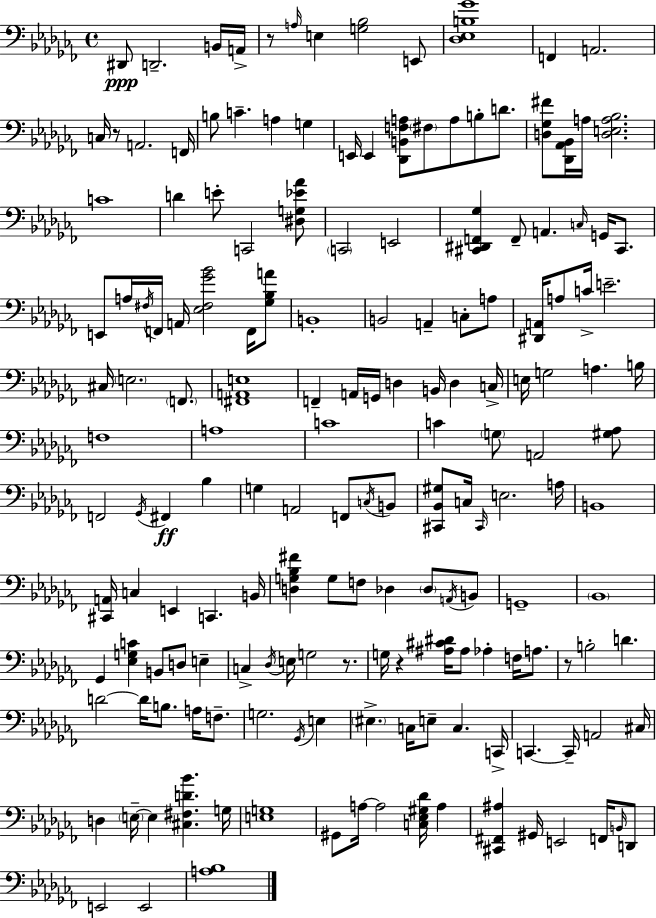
{
  \clef bass
  \time 4/4
  \defaultTimeSignature
  \key aes \minor
  dis,8\ppp d,2.-- b,16 a,16-> | r8 \grace { a16 } e4 <g bes>2 e,8 | <des ees b ges'>1 | f,4 a,2. | \break c16 r8 a,2. f,16 | b8 c'4.-- a4 g4 | e,16 e,4 <des, b, f a>8 \parenthesize fis8 a8 b8-. d'8. | <d ges fis'>8 <des, aes, bes,>16 a16 <d e a bes>2. | \break c'1 | d'4 e'8-. c,2 <dis g ees' aes'>8 | \parenthesize c,2 e,2 | <cis, dis, f, ges>4 f,8-- a,4. \grace { c16 } g,16 cis,8. | \break e,8 a16 \acciaccatura { fis16 } f,16 a,16 <ees fis ges' bes'>2 f,16 <ges bes a'>8 | b,1-. | b,2 a,4-- c8-. a8 | <dis, a,>16 a8 c'16-> e'2.-- | \break cis16 \parenthesize e2. \parenthesize f,8. | <fis, a, e>1 | f,4-- a,16 g,16 d4 b,16 d4 c16-> | e16 g2 a4. b16 | \break f1 | a1 | c'1 | c'4 \parenthesize g8 a,2 <gis aes>8 | \break f,2 \acciaccatura { ges,16 }\ff fis,4 bes4 | g4 a,2 f,8 \acciaccatura { c16 } b,8 | <cis, bes, gis>8 c16 \grace { cis,16 } e2. a16 | b,1 | \break <cis, a,>16 c4 e,4 c,4. b,16 | <d g bes fis'>4 g8 f8 des4 \parenthesize des8 \acciaccatura { a,16 } b,8 | g,1-- | \parenthesize bes,1 | \break ges,4 <ees g c'>4 b,8 d8 e4-- | c4-> \acciaccatura { des16 } e16 g2 r8. | g16 r4 <ais cis' dis'>16 ais8 aes4-. f16 a8. | r8 b2-. d'4. | \break d'2~ d'16 b8. a16 f8.-- | g2. \acciaccatura { ges,16 } e4 | \parenthesize eis4.-> c16 e8-- c4. c,16-> | c,4.~ c,16-- a,2 cis16 | \break d4 \parenthesize e16--~ e4 <cis fis d' bes'>4. g16 | <e g>1 | gis,8 a16~ a2 <c ees gis des'>16 a4 | <cis, fis, ais>4 gis,16 e,2 f,16 \grace { b,16 } d,8 | \break e,2 e,2 | <a bes>1 | \bar "|."
}